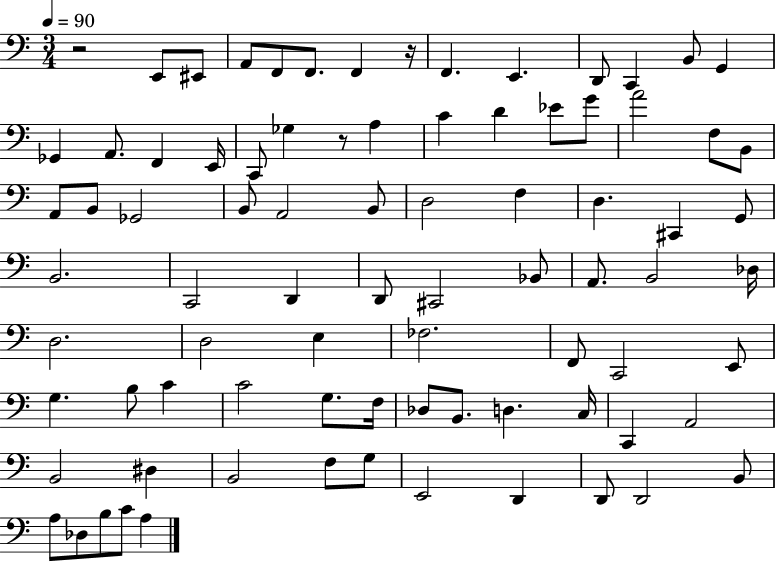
R/h E2/e E#2/e A2/e F2/e F2/e. F2/q R/s F2/q. E2/q. D2/e C2/q B2/e G2/q Gb2/q A2/e. F2/q E2/s C2/e Gb3/q R/e A3/q C4/q D4/q Eb4/e G4/e A4/h F3/e B2/e A2/e B2/e Gb2/h B2/e A2/h B2/e D3/h F3/q D3/q. C#2/q G2/e B2/h. C2/h D2/q D2/e C#2/h Bb2/e A2/e. B2/h Db3/s D3/h. D3/h E3/q Fb3/h. F2/e C2/h E2/e G3/q. B3/e C4/q C4/h G3/e. F3/s Db3/e B2/e. D3/q. C3/s C2/q A2/h B2/h D#3/q B2/h F3/e G3/e E2/h D2/q D2/e D2/h B2/e A3/e Db3/e B3/e C4/e A3/q